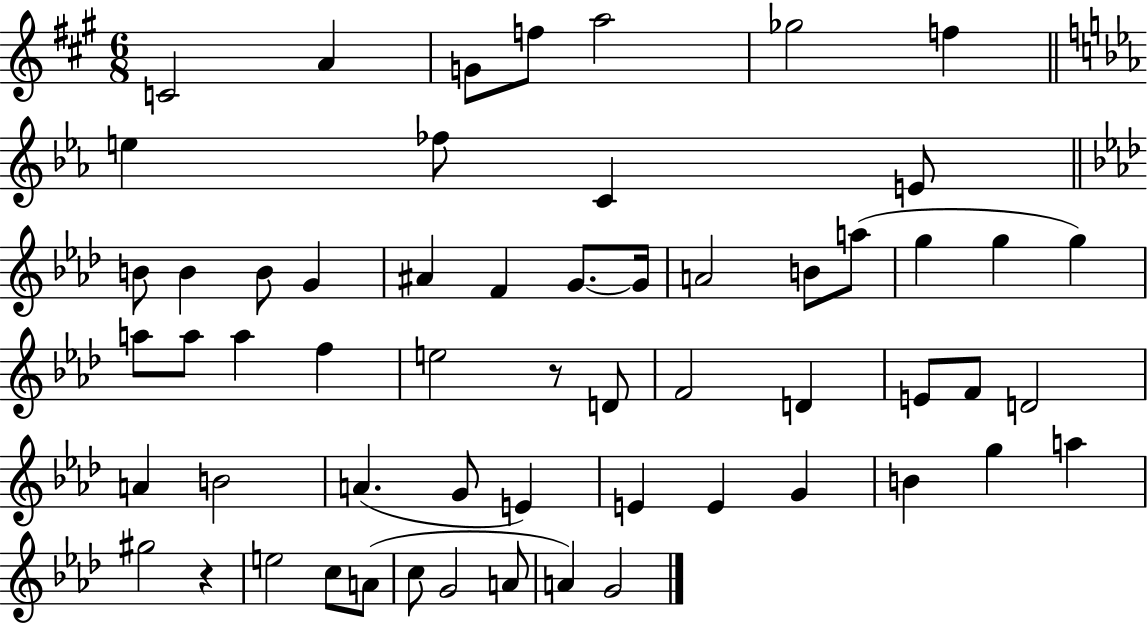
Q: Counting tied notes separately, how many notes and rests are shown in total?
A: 58